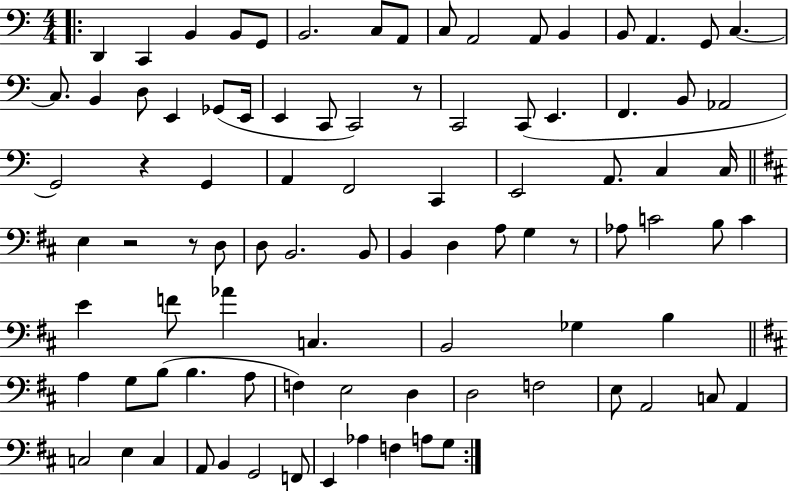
D2/q C2/q B2/q B2/e G2/e B2/h. C3/e A2/e C3/e A2/h A2/e B2/q B2/e A2/q. G2/e C3/q. C3/e. B2/q D3/e E2/q Gb2/e E2/s E2/q C2/e C2/h R/e C2/h C2/e E2/q. F2/q. B2/e Ab2/h G2/h R/q G2/q A2/q F2/h C2/q E2/h A2/e. C3/q C3/s E3/q R/h R/e D3/e D3/e B2/h. B2/e B2/q D3/q A3/e G3/q R/e Ab3/e C4/h B3/e C4/q E4/q F4/e Ab4/q C3/q. B2/h Gb3/q B3/q A3/q G3/e B3/e B3/q. A3/e F3/q E3/h D3/q D3/h F3/h E3/e A2/h C3/e A2/q C3/h E3/q C3/q A2/e B2/q G2/h F2/e E2/q Ab3/q F3/q A3/e G3/e